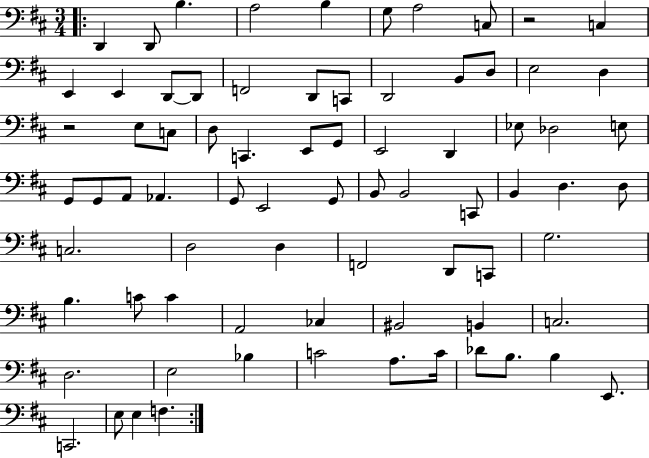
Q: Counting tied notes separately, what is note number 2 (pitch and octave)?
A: D2